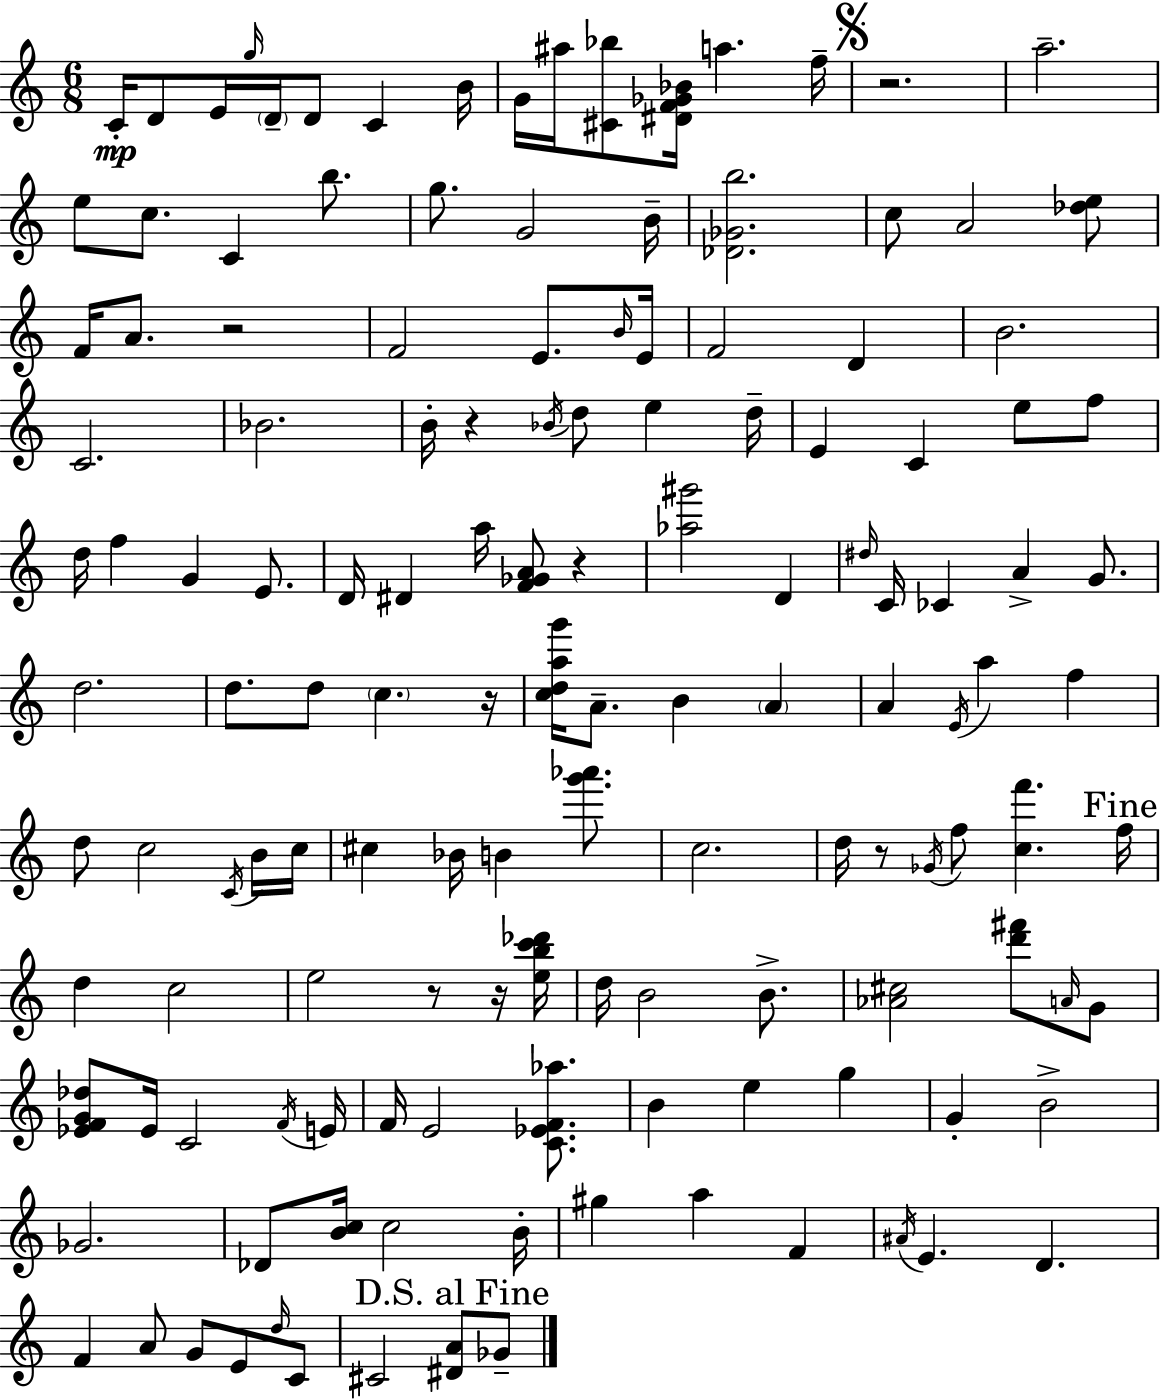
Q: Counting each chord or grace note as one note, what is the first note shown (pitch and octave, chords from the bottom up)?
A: C4